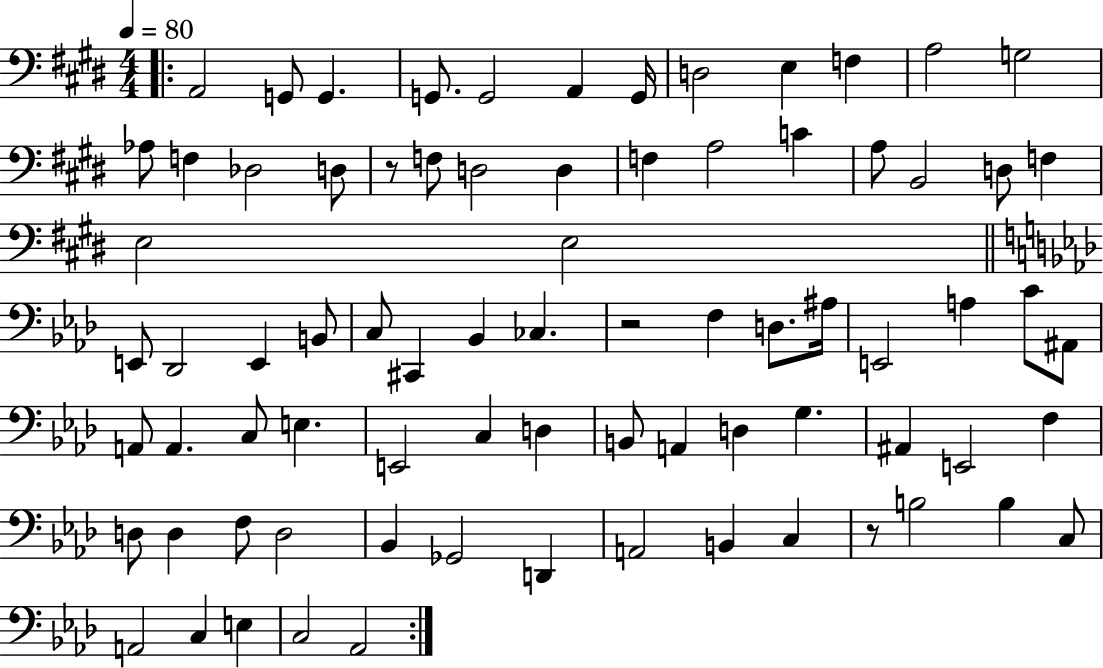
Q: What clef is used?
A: bass